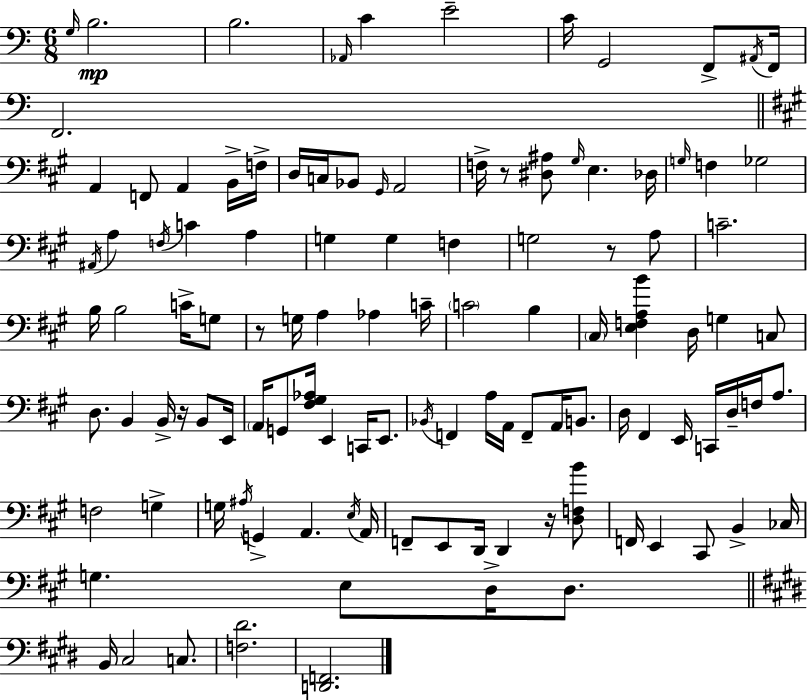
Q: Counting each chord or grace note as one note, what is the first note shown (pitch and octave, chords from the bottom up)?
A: G3